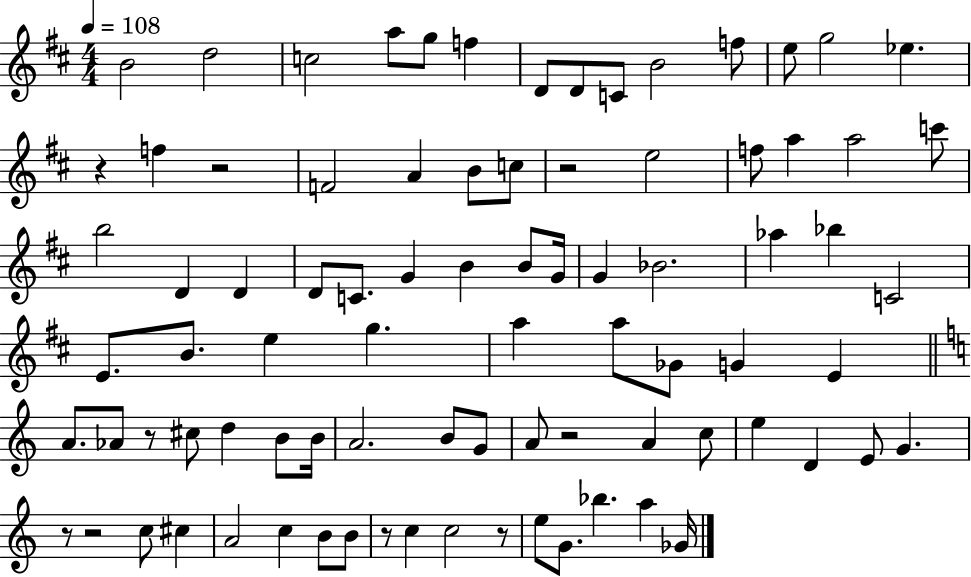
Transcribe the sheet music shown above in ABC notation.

X:1
T:
M:4/4
L:1/8
Q:1/4=108
K:D
B4 d4 | =c4 a g =f2 | D D =C B4 =f | e g4 _e3 |
z2 =f2 z4 | =F4 A2 B =c | z4 e4 | =f a2 a4 =c' |
b4 D2 D2 | D =C3/2 G2 B2 B G/2 | G2 _B6 | _a2 _b2 =C4 |
E3/2 B3/2 e2 g3 | a2 a _G =G2 E2 ||
K:C
A3/2 _A z ^c d2 B B/2 | A6 B G | A z4 A2 c | e2 D2 E G3 |
z z4 c ^c2 | A4 c2 B B | z c2 c4 z | e G3/2 _b3 a2 _G/2 |]